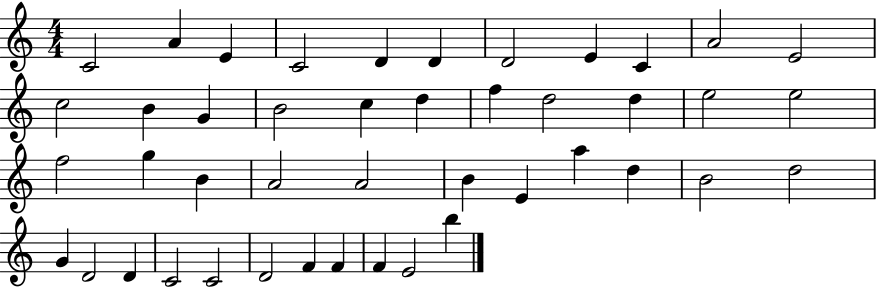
X:1
T:
M:4/4
L:1/8
K:C
C4 A2 E2 | C4 D2 D2 | D4 E2 C2 | A4 E4 |
c4 B2 G2 | B4 c2 d2 | f2 d4 d2 | e4 e4 |
f4 g2 B2 | A4 A4 | B2 E2 a2 d2 | B4 d4 |
G2 D4 D2 | C4 C4 | D4 F2 F2 | F2 E4 b2 |]